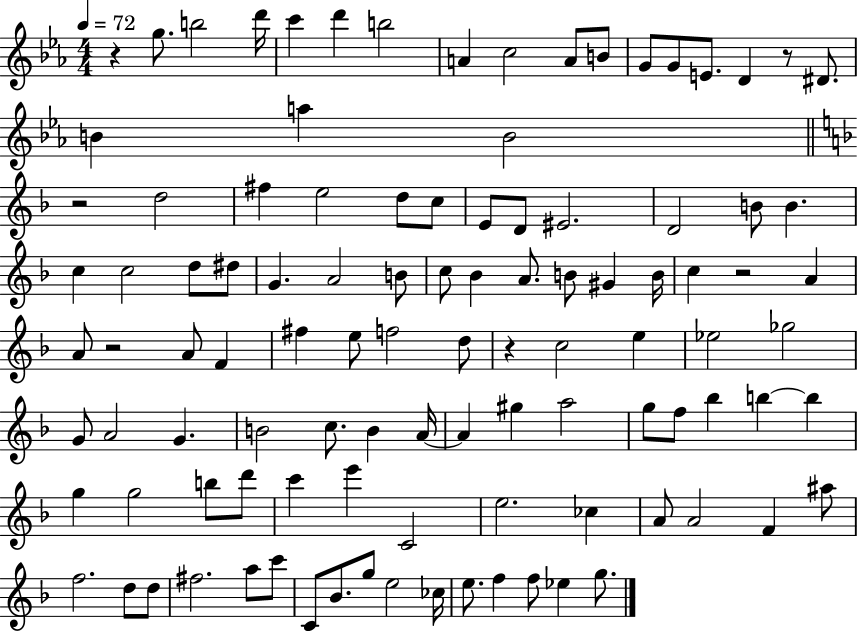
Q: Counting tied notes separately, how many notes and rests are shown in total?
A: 105